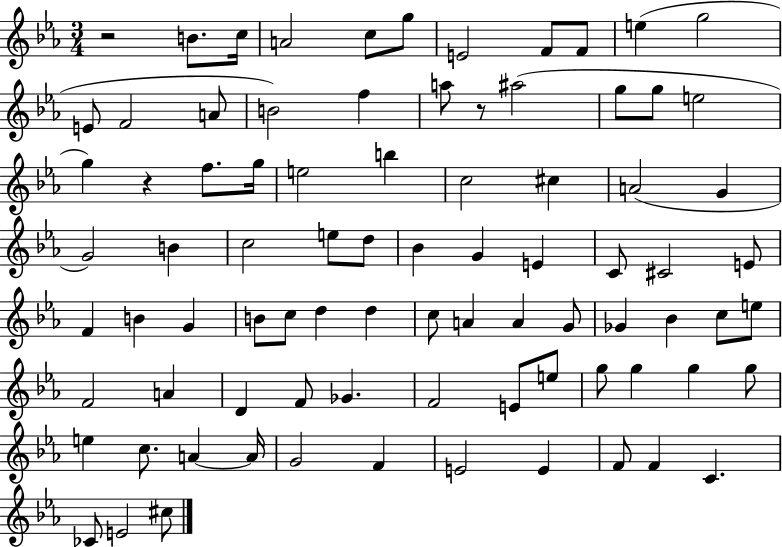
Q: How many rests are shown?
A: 3